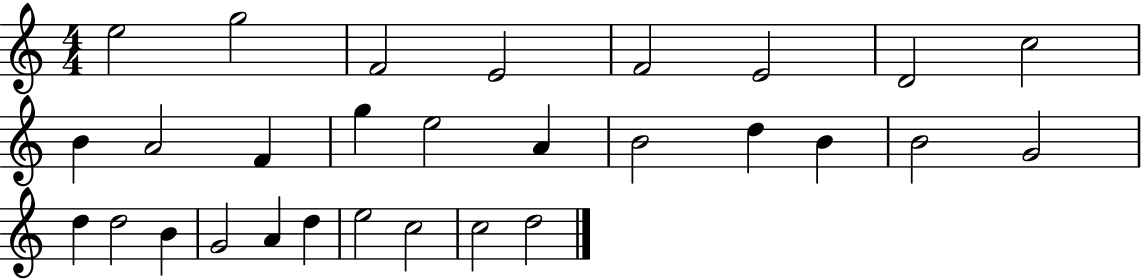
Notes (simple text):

E5/h G5/h F4/h E4/h F4/h E4/h D4/h C5/h B4/q A4/h F4/q G5/q E5/h A4/q B4/h D5/q B4/q B4/h G4/h D5/q D5/h B4/q G4/h A4/q D5/q E5/h C5/h C5/h D5/h